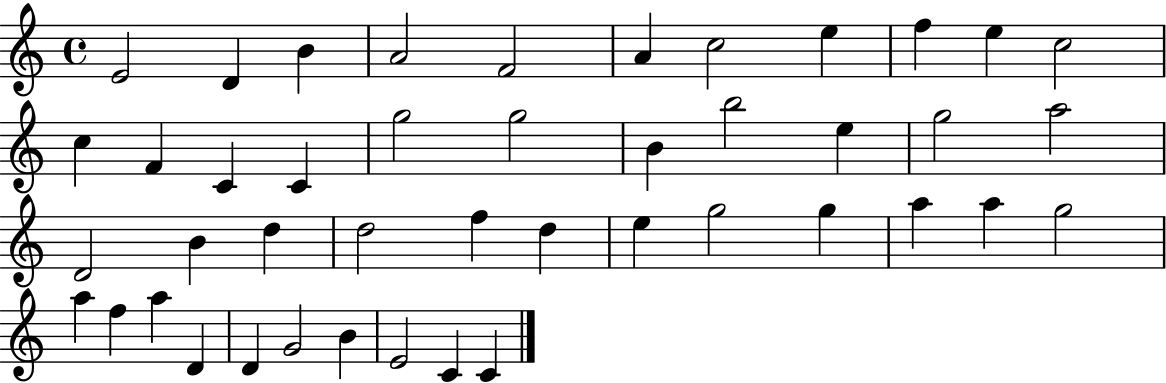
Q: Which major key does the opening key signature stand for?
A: C major